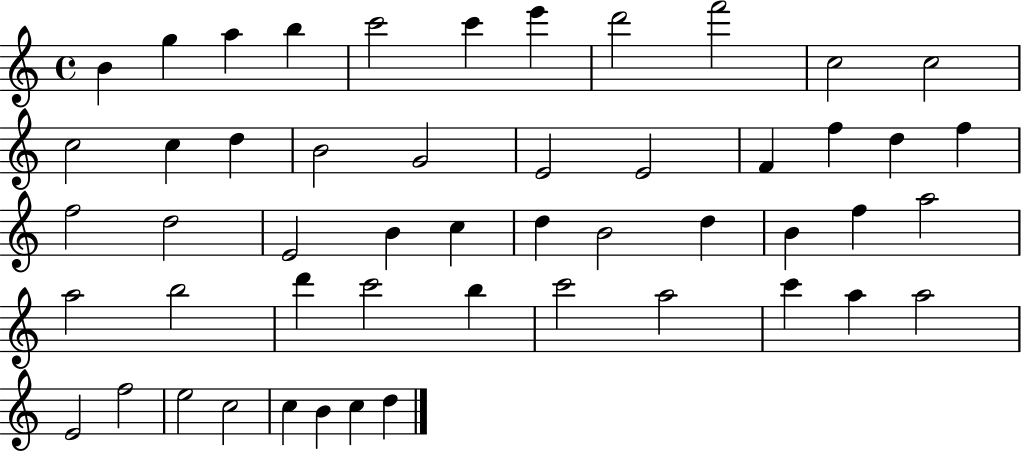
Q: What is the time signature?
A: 4/4